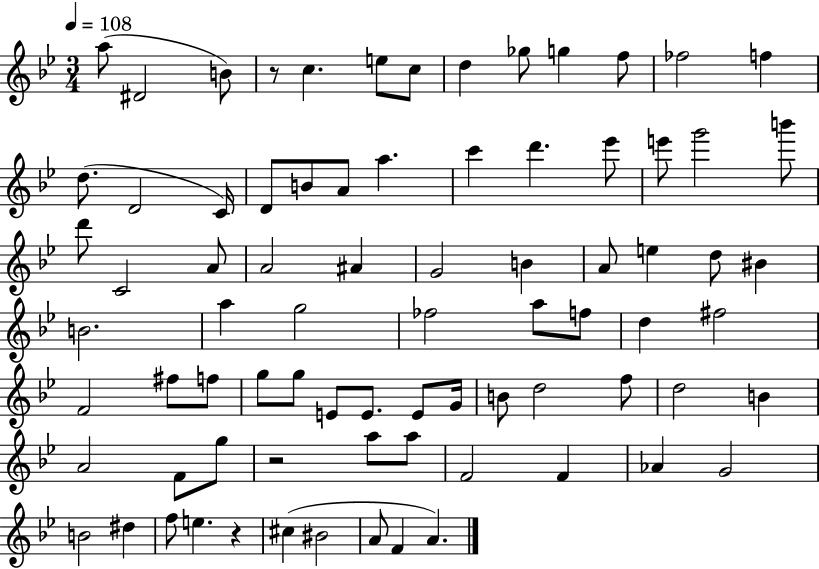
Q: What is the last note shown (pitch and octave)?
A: A4